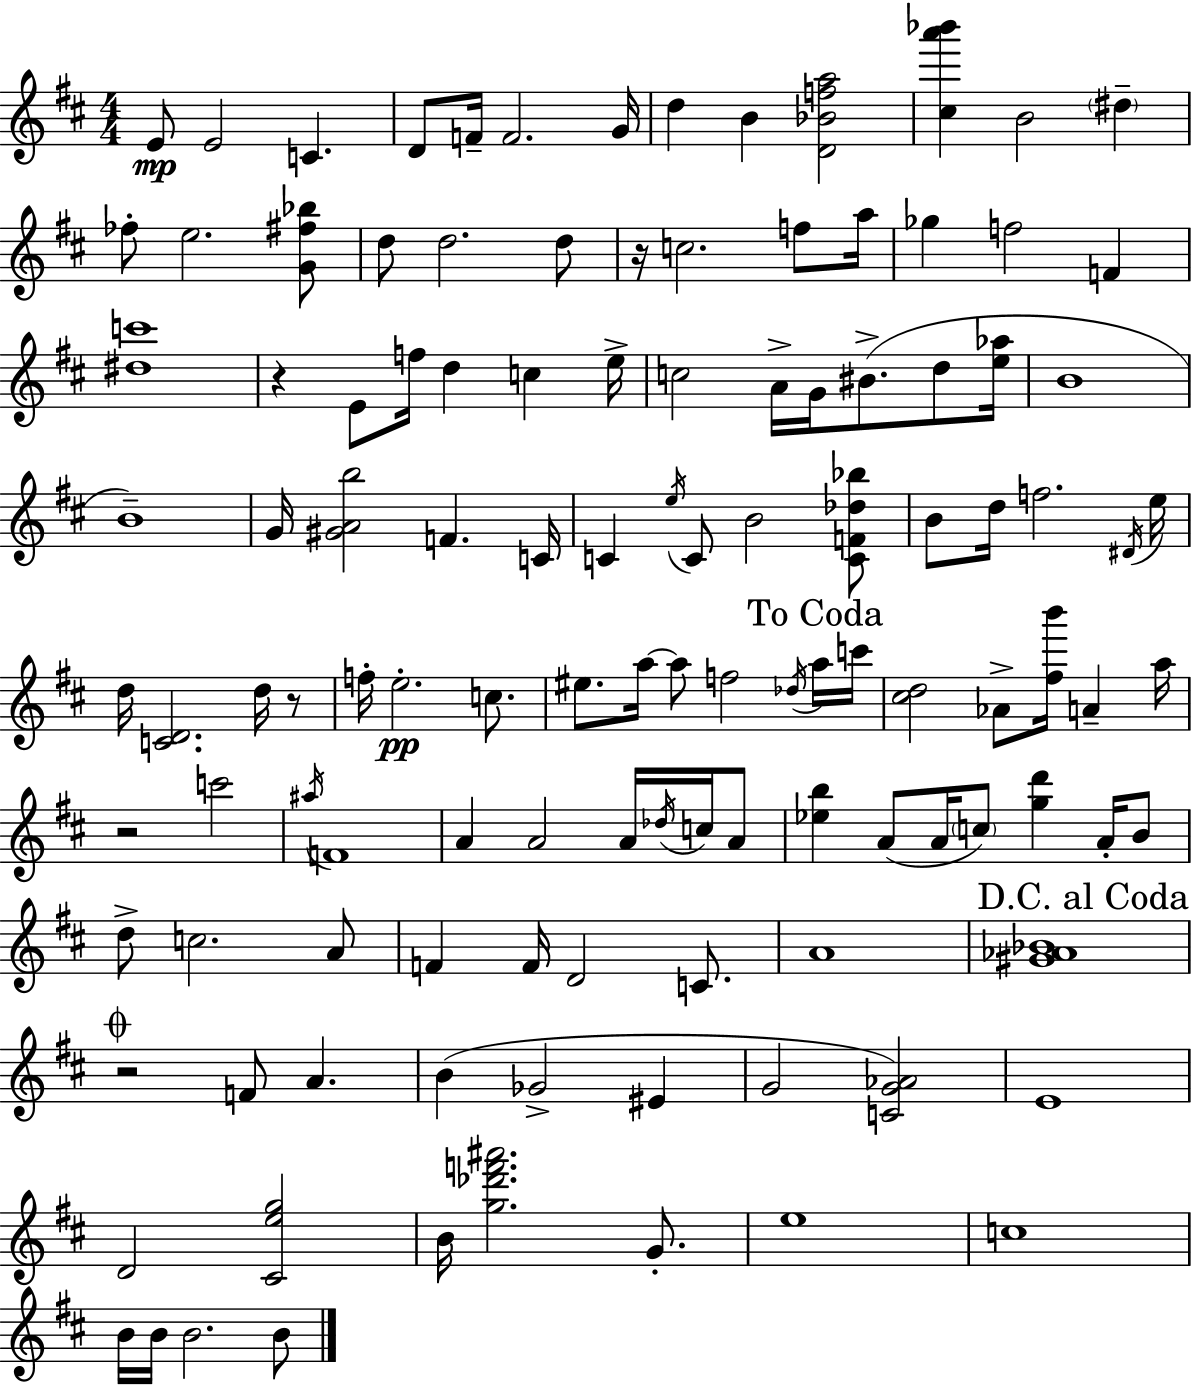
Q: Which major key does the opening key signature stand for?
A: D major